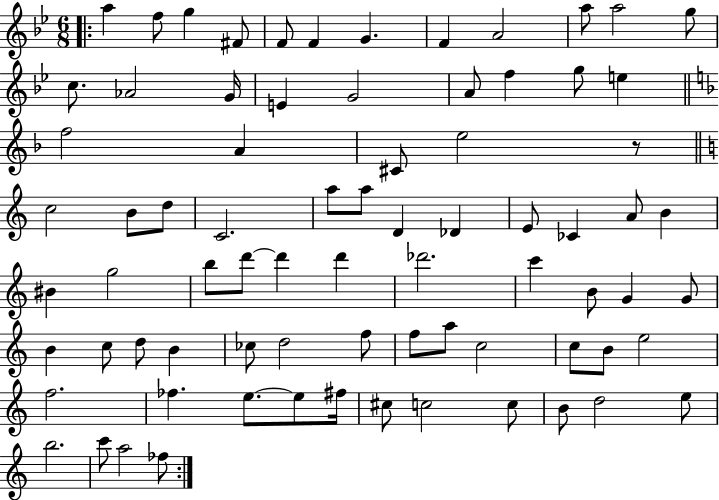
X:1
T:
M:6/8
L:1/8
K:Bb
|: a2 f g2 ^F | F F2 G3 | F2 A4 | a a4 g |
c3/2 _A4 G/2 | =E2 G4 | A f2 g =e2 ||
K:F
f4 A2 | ^C e4 z ||
K:C
c4 B d | C6 | a a D2 _D2 | E _C2 A B2 |
^B2 g4 | b d'- d'2 d'2 | _d'6 | c'2 B G2 G |
B2 c d B2 | _c d4 f | f a c4 | c B e4 |
f6 | _f3 e3/2- e ^f/2 | ^c =c4 =c | B d4 e |
b6 | c' a4 _f :|